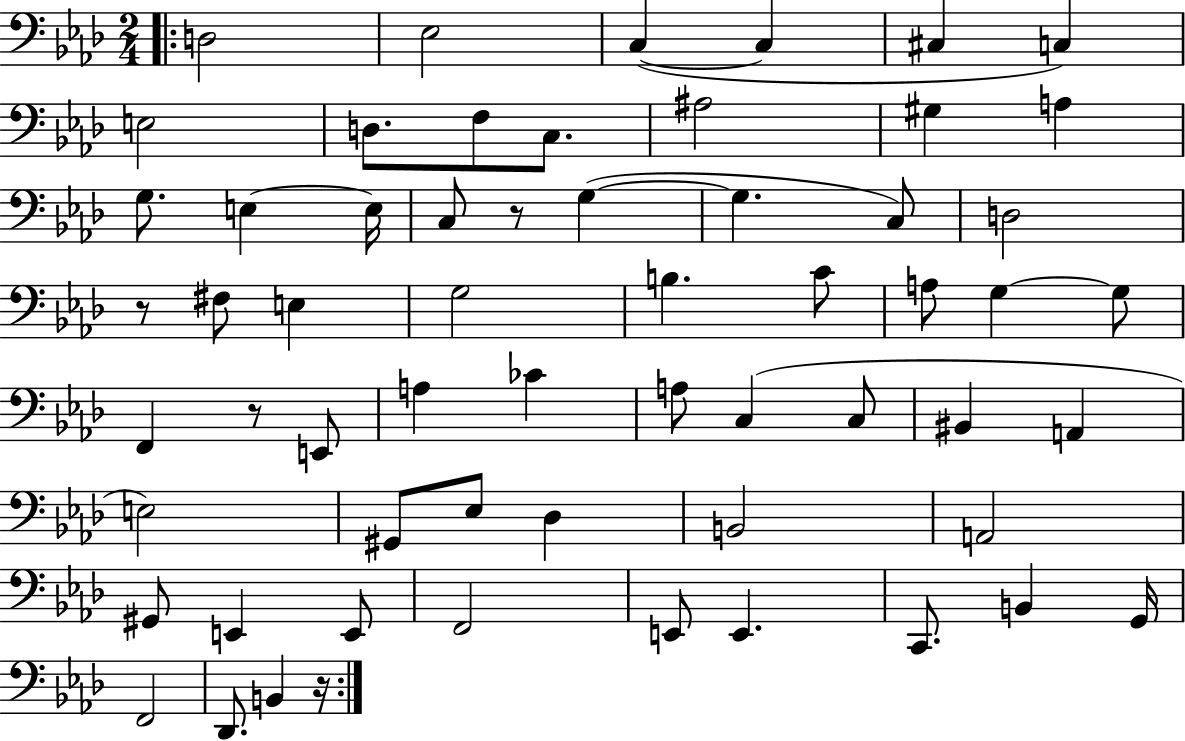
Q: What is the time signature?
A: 2/4